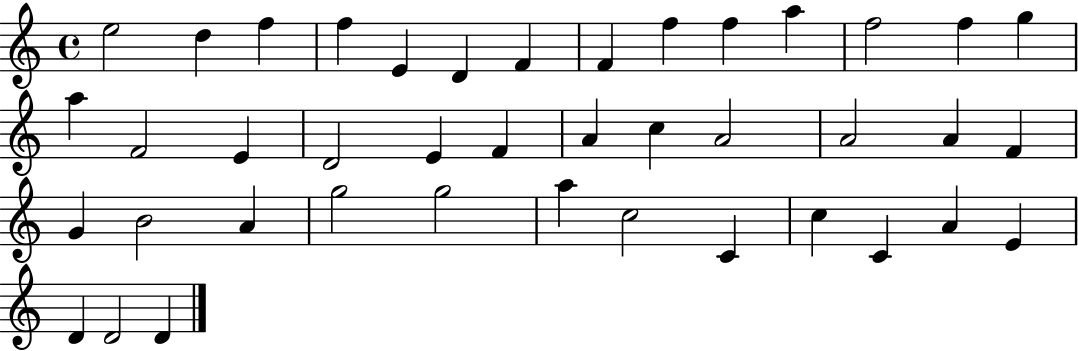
{
  \clef treble
  \time 4/4
  \defaultTimeSignature
  \key c \major
  e''2 d''4 f''4 | f''4 e'4 d'4 f'4 | f'4 f''4 f''4 a''4 | f''2 f''4 g''4 | \break a''4 f'2 e'4 | d'2 e'4 f'4 | a'4 c''4 a'2 | a'2 a'4 f'4 | \break g'4 b'2 a'4 | g''2 g''2 | a''4 c''2 c'4 | c''4 c'4 a'4 e'4 | \break d'4 d'2 d'4 | \bar "|."
}